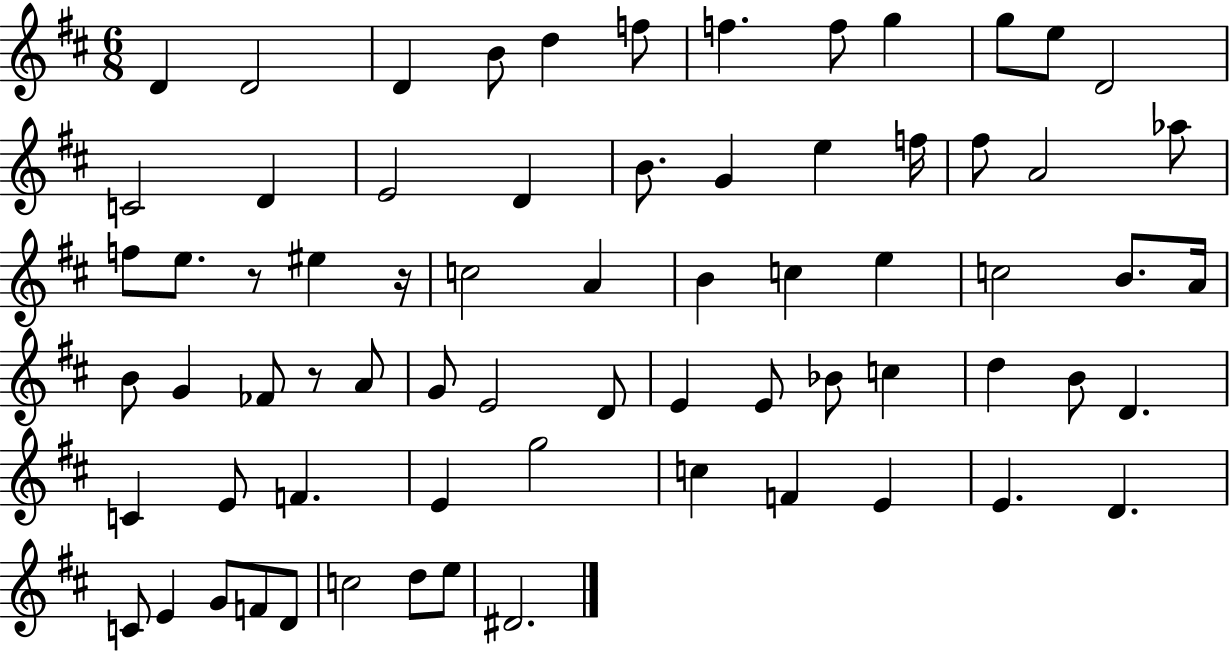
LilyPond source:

{
  \clef treble
  \numericTimeSignature
  \time 6/8
  \key d \major
  d'4 d'2 | d'4 b'8 d''4 f''8 | f''4. f''8 g''4 | g''8 e''8 d'2 | \break c'2 d'4 | e'2 d'4 | b'8. g'4 e''4 f''16 | fis''8 a'2 aes''8 | \break f''8 e''8. r8 eis''4 r16 | c''2 a'4 | b'4 c''4 e''4 | c''2 b'8. a'16 | \break b'8 g'4 fes'8 r8 a'8 | g'8 e'2 d'8 | e'4 e'8 bes'8 c''4 | d''4 b'8 d'4. | \break c'4 e'8 f'4. | e'4 g''2 | c''4 f'4 e'4 | e'4. d'4. | \break c'8 e'4 g'8 f'8 d'8 | c''2 d''8 e''8 | dis'2. | \bar "|."
}